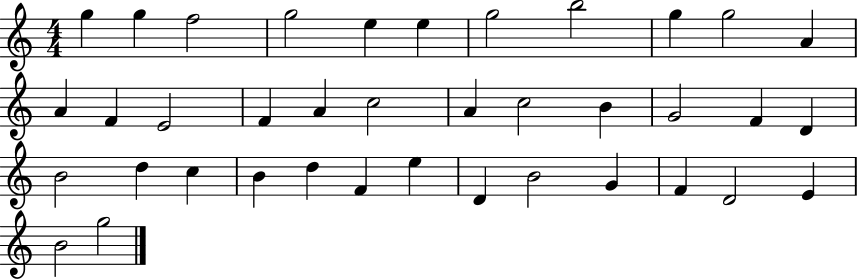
G5/q G5/q F5/h G5/h E5/q E5/q G5/h B5/h G5/q G5/h A4/q A4/q F4/q E4/h F4/q A4/q C5/h A4/q C5/h B4/q G4/h F4/q D4/q B4/h D5/q C5/q B4/q D5/q F4/q E5/q D4/q B4/h G4/q F4/q D4/h E4/q B4/h G5/h